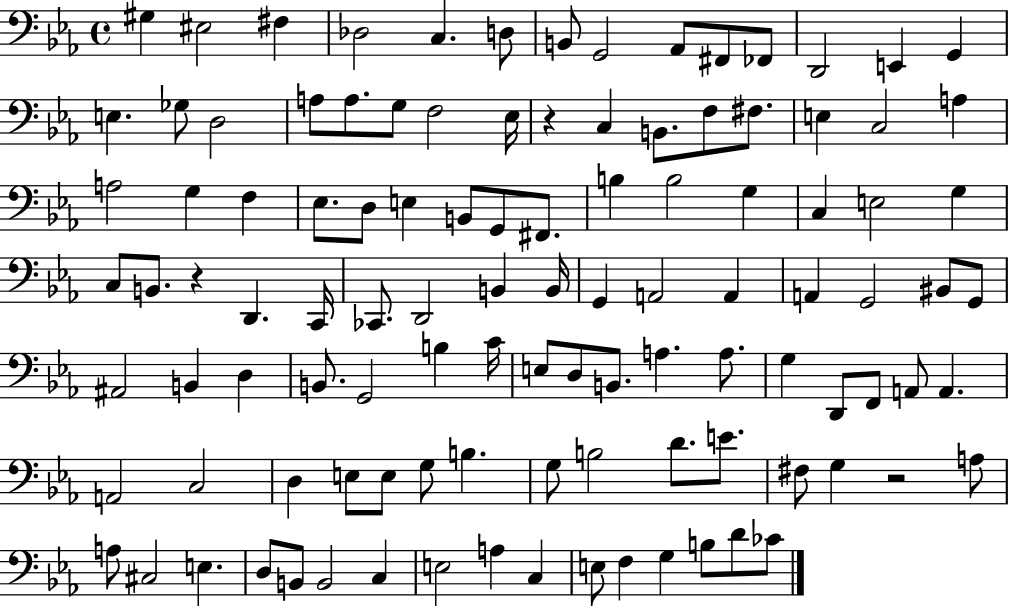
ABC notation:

X:1
T:
M:C
L:1/8
K:Eb clef=bass
^G,2 ^E,4 ^F,2 | _D,4 C,3 =D, | =B,, G,,4 A,, ^F,, _F,, | D,,4 =E,,2 G,,2 |
=E,3 _G, D,4 | =A, =A,3/2 G, F,4 E,/2 | z2 C,2 =B,,3/2 F, ^F,3/2 | =E,2 C,4 =A,2 |
=A,4 G,2 F,2 | E,3/2 D, =E,2 =B,, G,, ^F,,3/2 | =B,2 =B,4 G,2 | C,2 =E,4 G,2 |
C, =B,,3/2 z2 D,,3 C,,/2 | _C,,3/2 D,,4 =B,,2 =B,,/2 | G,,2 =A,,4 =A,,2 | =A,,2 G,,4 ^B,, G,, |
^A,,4 =B,,2 D,2 | =B,,3/2 G,,4 =B,2 C/2 | =E, D, =B,,3/2 =A,3 =A,3/2 | G,2 D,, F,, =A,, =A,,3 |
=A,,4 C,4 | D,2 =E, =E, G, =B,3 | G, =B,4 D3/2 =E3/2 | ^F, G,2 z4 =A, |
=A, ^C,4 =E,3 | D, =B,, =B,,4 C,2 | =E,4 =A,2 C,2 | =E, F,2 G,2 =B, D _C |]